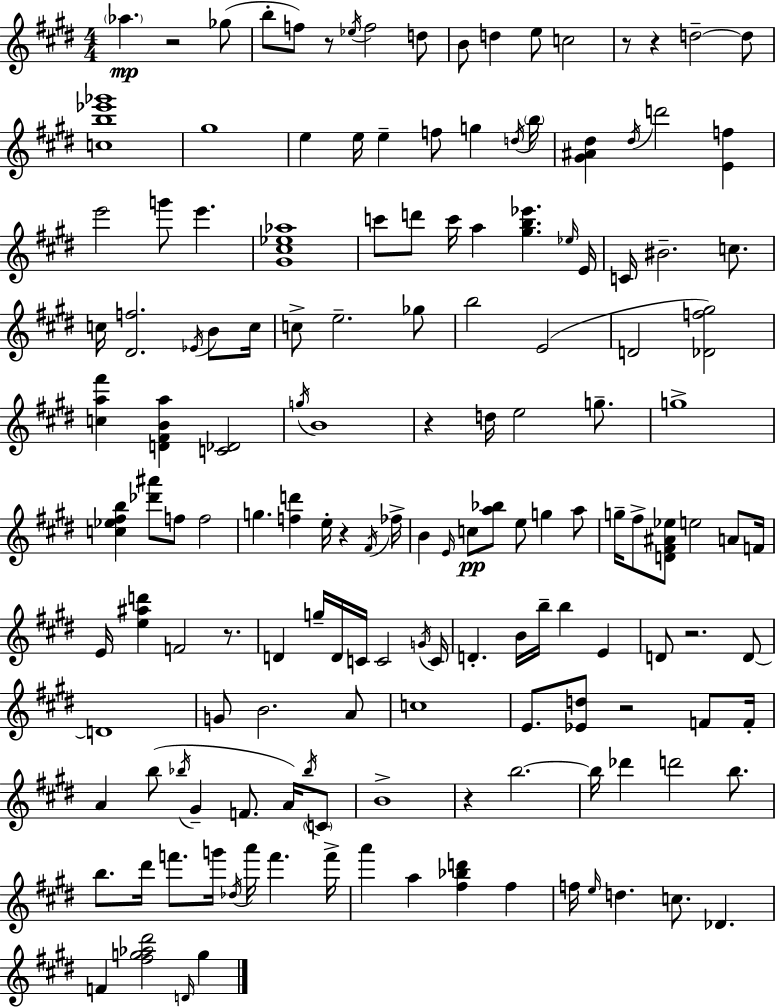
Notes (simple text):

Ab5/q. R/h Gb5/e B5/e F5/e R/e {Eb5/s} F5/h D5/e B4/e D5/q E5/e C5/h R/e R/q D5/h D5/e [C5,B5,Eb6,Gb6]/w G#5/w E5/q E5/s E5/q F5/e G5/q {D5/s} B5/s [G#4,A#4,D#5]/q {D#5/s} D6/h [E4,F5]/q E6/h G6/e E6/q. [G#4,C#5,Eb5,Ab5]/w C6/e D6/e C6/s A5/q [G#5,B5,Eb6]/q. {Eb5/s} E4/s C4/s B#4/h. C5/e. C5/s [D#4,F5]/h. {Eb4/s} B4/e C5/s C5/e E5/h. Gb5/e B5/h E4/h D4/h [Db4,F5,G#5]/h [C5,A5,F#6]/q [D4,F#4,B4,A5]/q [C4,Db4]/h {G5/s} B4/w R/q D5/s E5/h G5/e. G5/w [C5,Eb5,F#5,B5]/q [Db6,A#6]/e F5/e F5/h G5/q. [F5,D6]/q E5/s R/q {F#4/s} Fb5/s B4/q {E4/s} C5/e [A5,Bb5]/e E5/e G5/q A5/e G5/s F#5/e [D4,F#4,A#4,Eb5]/e E5/h A4/e F4/s E4/s [E5,A#5,D6]/q F4/h R/e. D4/q G5/s D4/s C4/s C4/h {G4/s} C4/s D4/q. B4/s B5/s B5/q E4/q D4/e R/h. D4/e D4/w G4/e B4/h. A4/e C5/w E4/e. [Eb4,D5]/e R/h F4/e F4/s A4/q B5/e {Bb5/s} G#4/q F4/e. A4/s {Bb5/s} C4/e B4/w R/q B5/h. B5/s Db6/q D6/h B5/e. B5/e. D#6/s F6/e. G6/s {Db5/s} A6/s F6/q. F6/s A6/q A5/q [F#5,Bb5,D6]/q F#5/q F5/s {E5/s} D5/q. C5/e. Db4/q. F4/q [F#5,G5,Ab5,D#6]/h {D4/s} G5/q